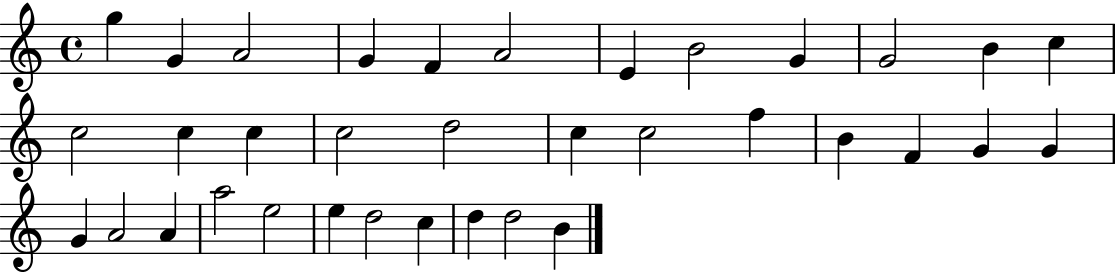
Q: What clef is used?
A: treble